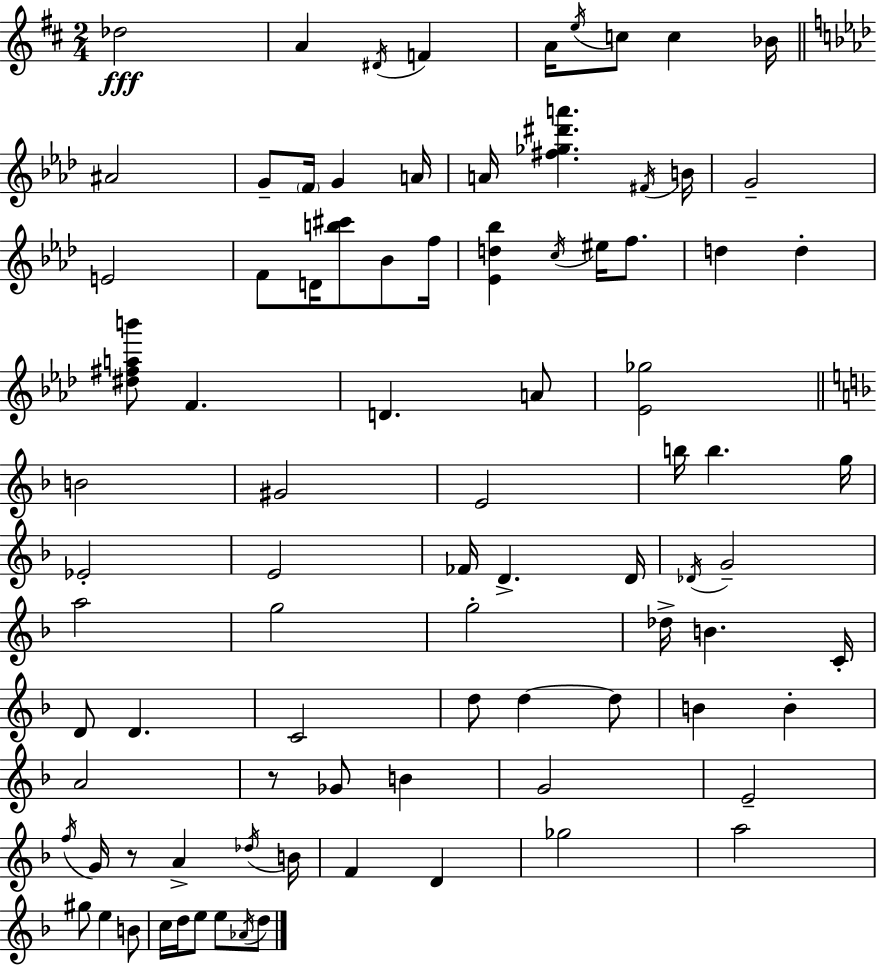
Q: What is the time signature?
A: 2/4